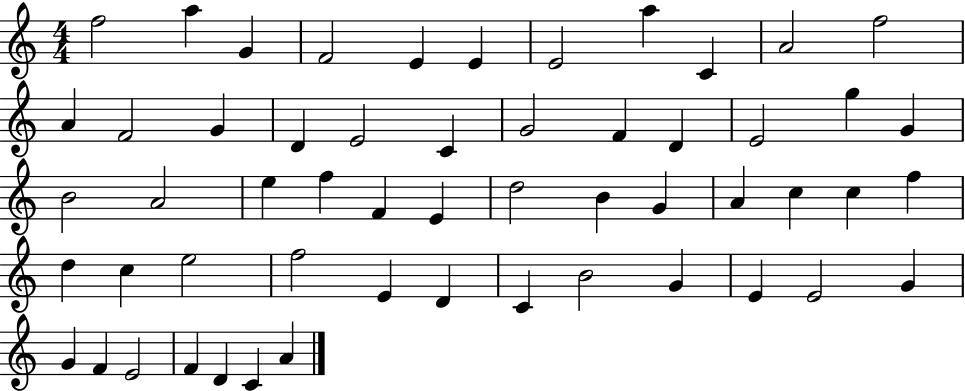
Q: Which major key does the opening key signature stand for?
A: C major